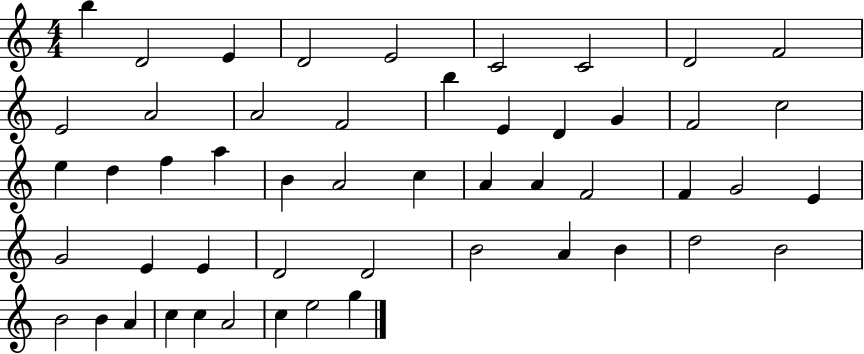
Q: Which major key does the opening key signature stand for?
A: C major